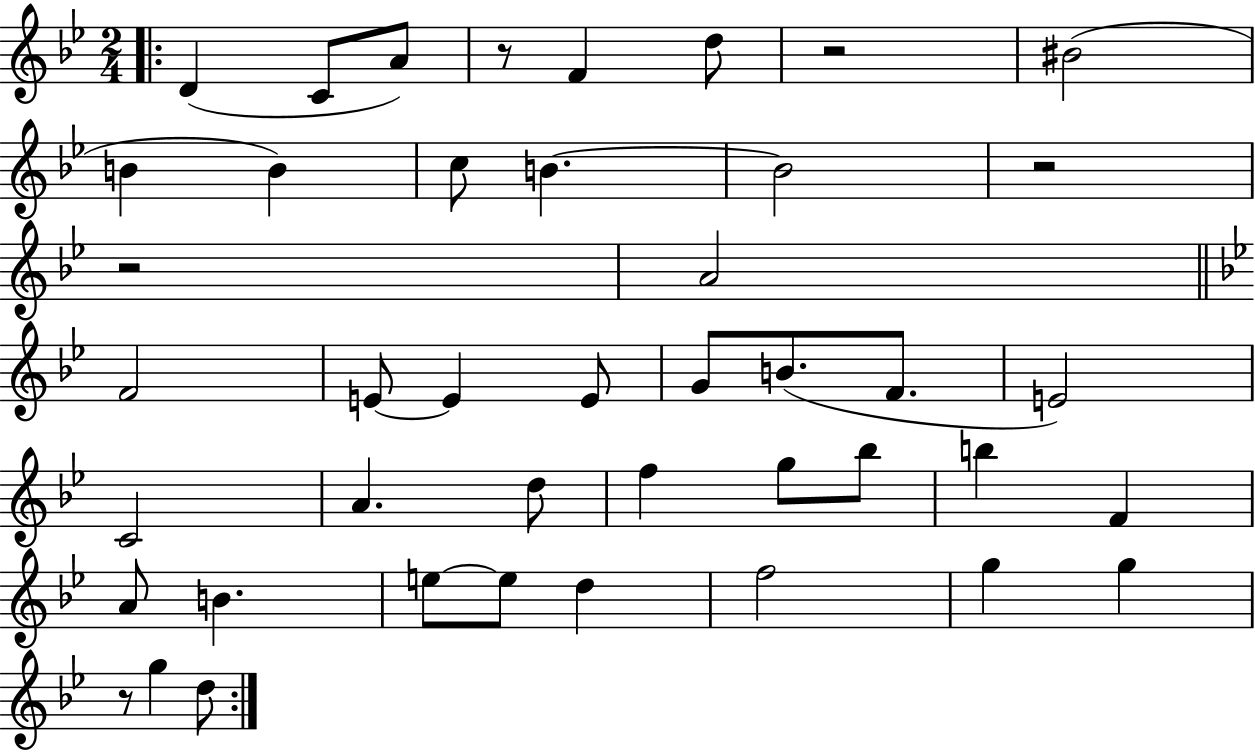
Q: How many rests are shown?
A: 5